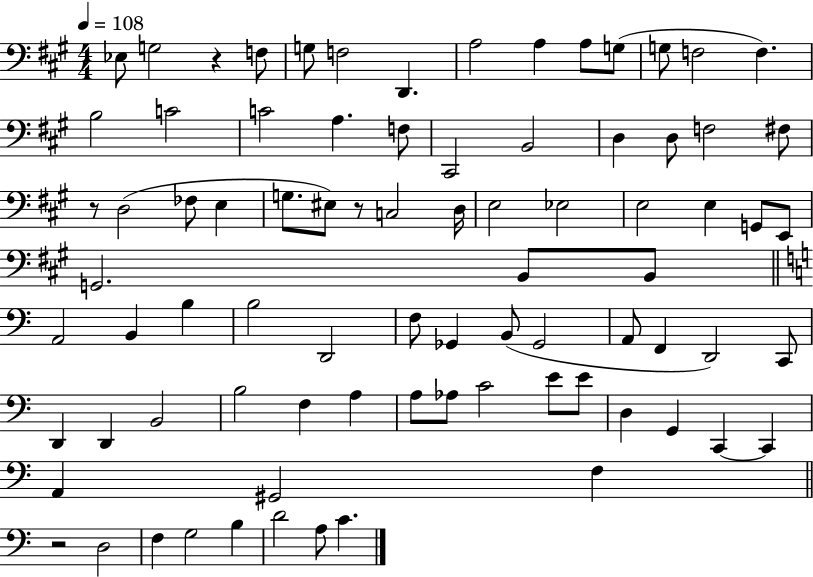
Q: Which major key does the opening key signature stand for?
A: A major